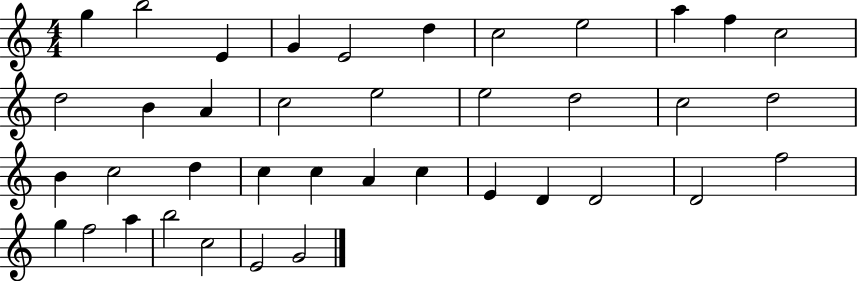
X:1
T:
M:4/4
L:1/8
K:C
g2 b4 E2 | G2 E4 d2 | c4 e4 | a2 f2 c4 |
d4 B2 A2 | c4 e4 | e4 d4 | c4 d4 |
B2 c4 d2 | c2 c2 A2 c2 | E2 D2 D4 | D4 f4 |
g2 f4 a2 | b4 c4 | E4 G4 |]